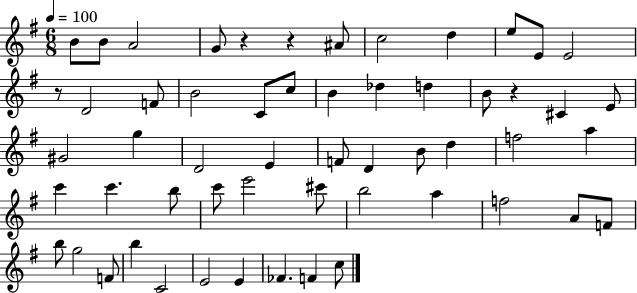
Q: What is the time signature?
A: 6/8